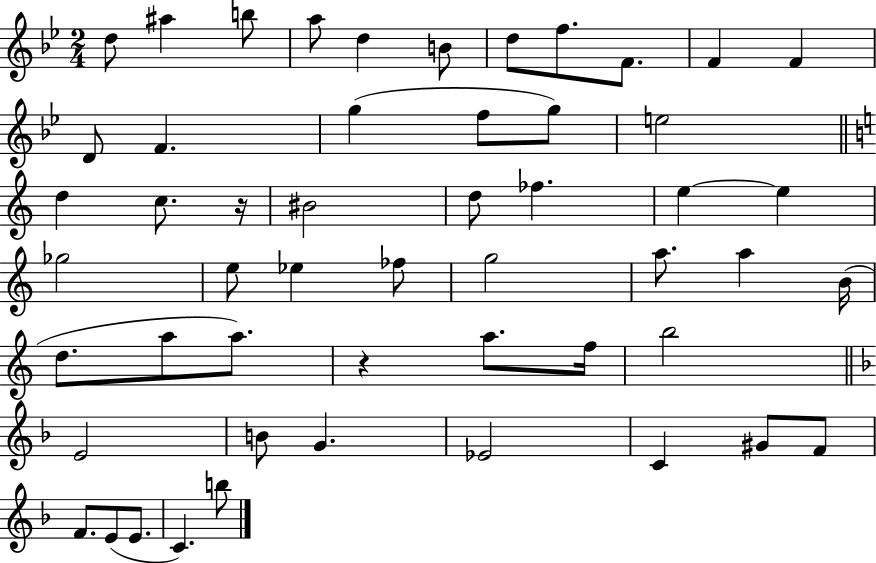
D5/e A#5/q B5/e A5/e D5/q B4/e D5/e F5/e. F4/e. F4/q F4/q D4/e F4/q. G5/q F5/e G5/e E5/h D5/q C5/e. R/s B#4/h D5/e Fb5/q. E5/q E5/q Gb5/h E5/e Eb5/q Fb5/e G5/h A5/e. A5/q B4/s D5/e. A5/e A5/e. R/q A5/e. F5/s B5/h E4/h B4/e G4/q. Eb4/h C4/q G#4/e F4/e F4/e. E4/e E4/e. C4/q. B5/e